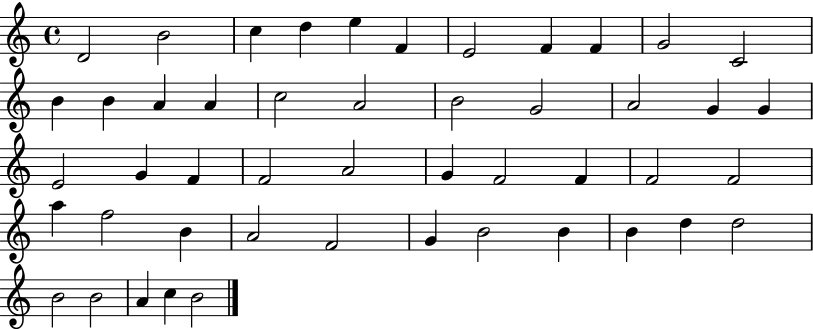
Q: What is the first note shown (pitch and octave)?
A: D4